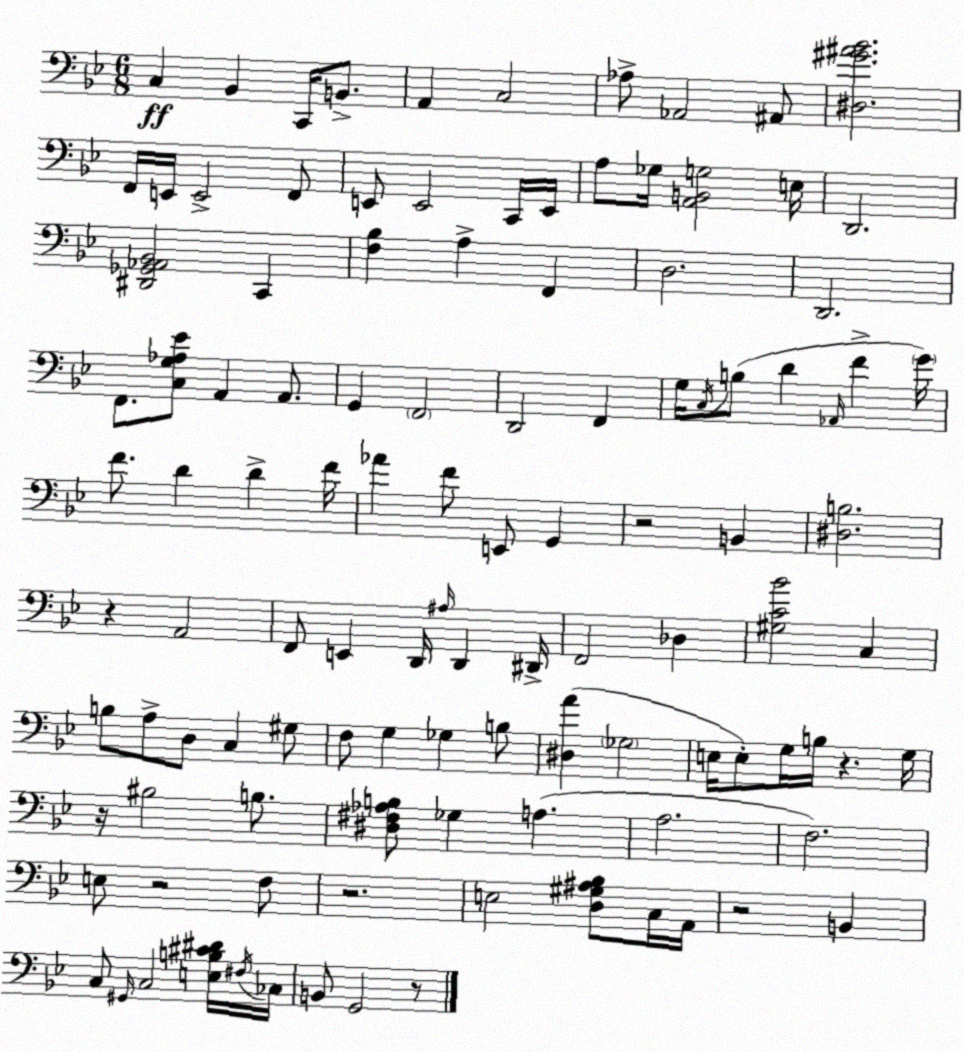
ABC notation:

X:1
T:
M:6/8
L:1/8
K:Bb clef=bass
!ff!C,2 B,,2 C,,/2 !accent!=B,,3/2 | A,,2 C,4 | !accent!_A, _A,,4 ^A,, | [^D,^G^AB]6 |
F,,/2 =E,,/2 !accent!=E,,4 F,, | =E,, =E,,4 C,,/2 =E,,/2 | A, _G,/2 [A,,=B,,=G,]4 =E,/2 | D,,6 |
[^D,,_G,,_A,,B,,]4 C,,2 | [F,B,]2 !accent!A,2 F,,2 | D,6 | D,,6 |
F,,3/2 [C,G,_A,E] =A,,2 =A,,3/2 | G,,2 F,,4 | D,,4 F,,2 | G,/2 {/C,/2} (=B, D2 {_A,,/2} !accent!F2 G/2) |
F3/2 D2 !accent!D2 F/2 | _A2 F =E,, G,,2 | z4 =B,,2 | [^D,=B,]6 |
z2 A,,4 | F,, =E,,2 D,,/2 {^A,/2} D,,2 !accent!^D,,/2 | F,,4 _D,2 | [^G,CB]4 C,2 |
=B, !accent!A, D, C,2 ^G, | F, G,2 _G,2 =B, | ([^D,A]2 _G,4 | =E,/2 .=E,) G,/2 =B,/2 z3 G,/2 |
z/2 ^B,4 =B,3/2 | [^D,^F,_A,=B,] _G,2 (=A,3 | A,6 | F,6) |
=E, z4 F, | z6 | =E,4 [D,^G,^A,B,] C,/2 =A,,/2 | z4 =B,,2 |
C, {^G,,/2} C,4 [=E,=B,^C^D]/2 {/^F,/2} _C,/2 | =B,, G,,4 z |]